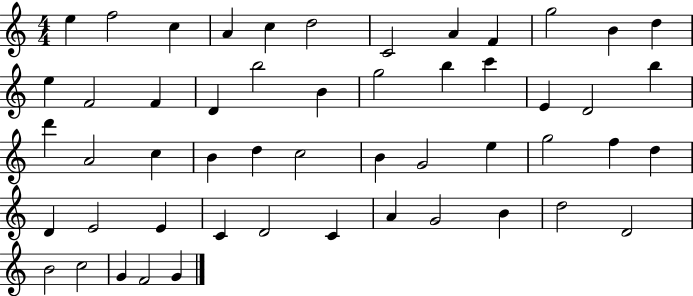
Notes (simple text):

E5/q F5/h C5/q A4/q C5/q D5/h C4/h A4/q F4/q G5/h B4/q D5/q E5/q F4/h F4/q D4/q B5/h B4/q G5/h B5/q C6/q E4/q D4/h B5/q D6/q A4/h C5/q B4/q D5/q C5/h B4/q G4/h E5/q G5/h F5/q D5/q D4/q E4/h E4/q C4/q D4/h C4/q A4/q G4/h B4/q D5/h D4/h B4/h C5/h G4/q F4/h G4/q